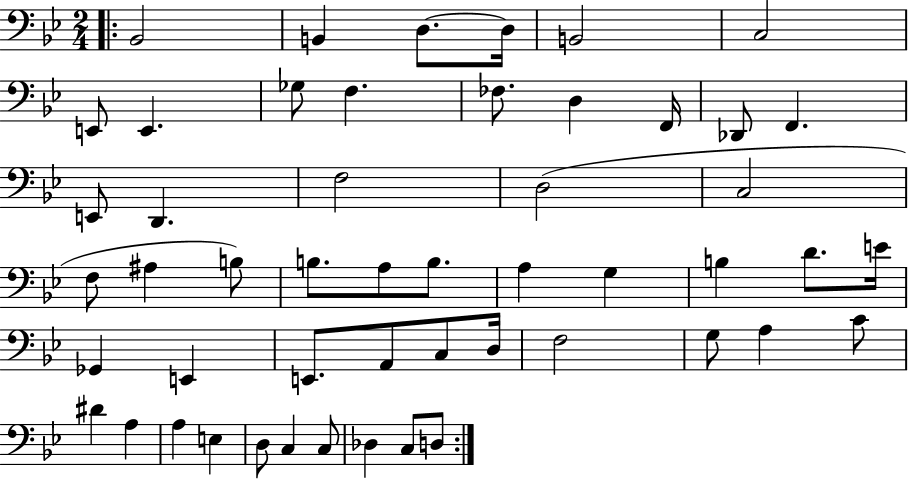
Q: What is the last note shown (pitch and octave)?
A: D3